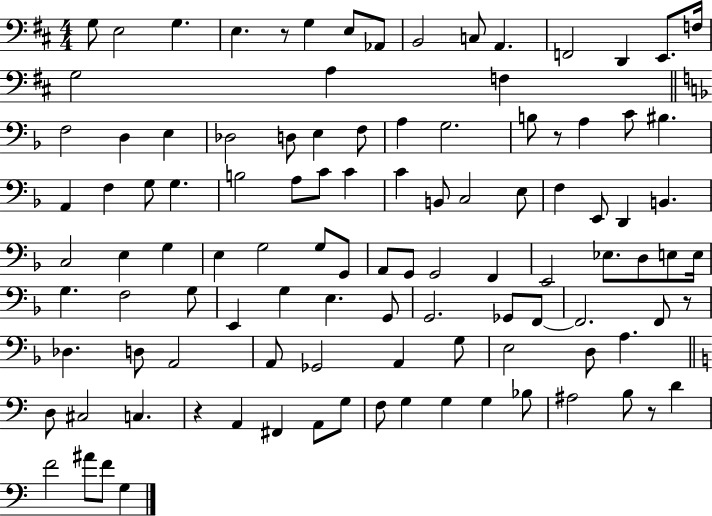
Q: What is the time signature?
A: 4/4